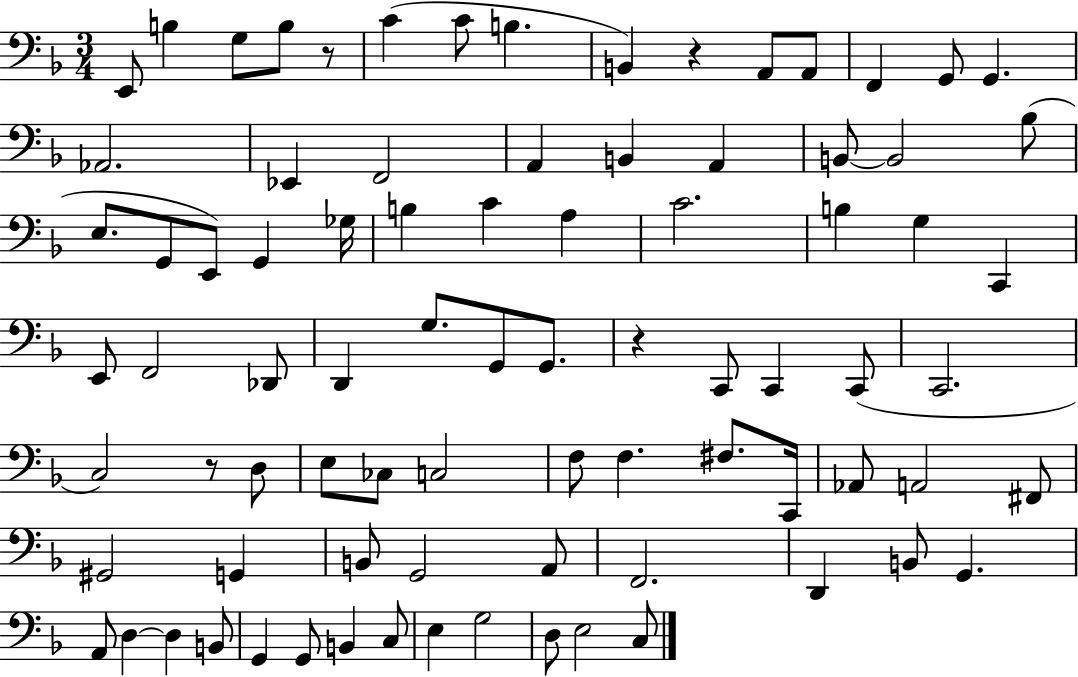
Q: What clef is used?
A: bass